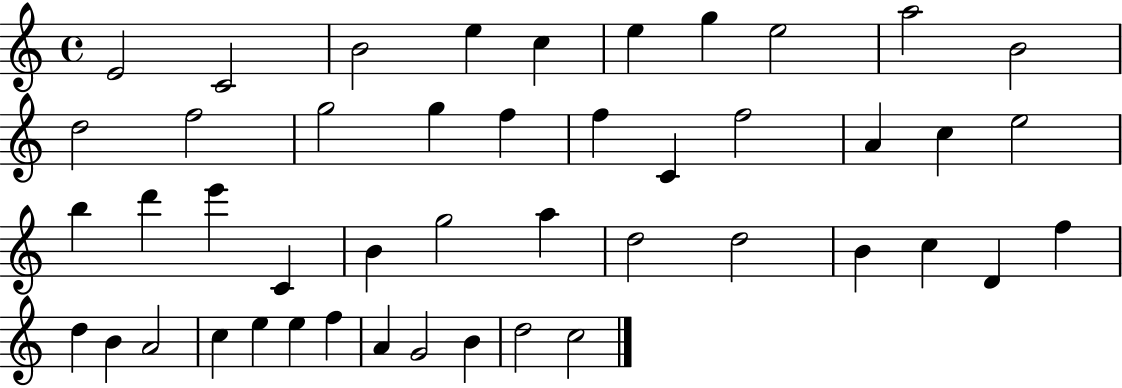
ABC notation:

X:1
T:
M:C
L:1/8
K:C
E4 C4 | B4 e2 c2 | e2 g2 e4 | a4 B4 |
d4 f4 | g4 g2 f2 | f2 C2 f4 | A2 c2 e4 |
b2 d'2 e'2 C2 | B2 g4 a2 | d4 d4 | B2 c2 D2 f2 |
d2 B2 A4 | c2 e2 e2 f2 | A2 G4 B2 | d4 c4 |]